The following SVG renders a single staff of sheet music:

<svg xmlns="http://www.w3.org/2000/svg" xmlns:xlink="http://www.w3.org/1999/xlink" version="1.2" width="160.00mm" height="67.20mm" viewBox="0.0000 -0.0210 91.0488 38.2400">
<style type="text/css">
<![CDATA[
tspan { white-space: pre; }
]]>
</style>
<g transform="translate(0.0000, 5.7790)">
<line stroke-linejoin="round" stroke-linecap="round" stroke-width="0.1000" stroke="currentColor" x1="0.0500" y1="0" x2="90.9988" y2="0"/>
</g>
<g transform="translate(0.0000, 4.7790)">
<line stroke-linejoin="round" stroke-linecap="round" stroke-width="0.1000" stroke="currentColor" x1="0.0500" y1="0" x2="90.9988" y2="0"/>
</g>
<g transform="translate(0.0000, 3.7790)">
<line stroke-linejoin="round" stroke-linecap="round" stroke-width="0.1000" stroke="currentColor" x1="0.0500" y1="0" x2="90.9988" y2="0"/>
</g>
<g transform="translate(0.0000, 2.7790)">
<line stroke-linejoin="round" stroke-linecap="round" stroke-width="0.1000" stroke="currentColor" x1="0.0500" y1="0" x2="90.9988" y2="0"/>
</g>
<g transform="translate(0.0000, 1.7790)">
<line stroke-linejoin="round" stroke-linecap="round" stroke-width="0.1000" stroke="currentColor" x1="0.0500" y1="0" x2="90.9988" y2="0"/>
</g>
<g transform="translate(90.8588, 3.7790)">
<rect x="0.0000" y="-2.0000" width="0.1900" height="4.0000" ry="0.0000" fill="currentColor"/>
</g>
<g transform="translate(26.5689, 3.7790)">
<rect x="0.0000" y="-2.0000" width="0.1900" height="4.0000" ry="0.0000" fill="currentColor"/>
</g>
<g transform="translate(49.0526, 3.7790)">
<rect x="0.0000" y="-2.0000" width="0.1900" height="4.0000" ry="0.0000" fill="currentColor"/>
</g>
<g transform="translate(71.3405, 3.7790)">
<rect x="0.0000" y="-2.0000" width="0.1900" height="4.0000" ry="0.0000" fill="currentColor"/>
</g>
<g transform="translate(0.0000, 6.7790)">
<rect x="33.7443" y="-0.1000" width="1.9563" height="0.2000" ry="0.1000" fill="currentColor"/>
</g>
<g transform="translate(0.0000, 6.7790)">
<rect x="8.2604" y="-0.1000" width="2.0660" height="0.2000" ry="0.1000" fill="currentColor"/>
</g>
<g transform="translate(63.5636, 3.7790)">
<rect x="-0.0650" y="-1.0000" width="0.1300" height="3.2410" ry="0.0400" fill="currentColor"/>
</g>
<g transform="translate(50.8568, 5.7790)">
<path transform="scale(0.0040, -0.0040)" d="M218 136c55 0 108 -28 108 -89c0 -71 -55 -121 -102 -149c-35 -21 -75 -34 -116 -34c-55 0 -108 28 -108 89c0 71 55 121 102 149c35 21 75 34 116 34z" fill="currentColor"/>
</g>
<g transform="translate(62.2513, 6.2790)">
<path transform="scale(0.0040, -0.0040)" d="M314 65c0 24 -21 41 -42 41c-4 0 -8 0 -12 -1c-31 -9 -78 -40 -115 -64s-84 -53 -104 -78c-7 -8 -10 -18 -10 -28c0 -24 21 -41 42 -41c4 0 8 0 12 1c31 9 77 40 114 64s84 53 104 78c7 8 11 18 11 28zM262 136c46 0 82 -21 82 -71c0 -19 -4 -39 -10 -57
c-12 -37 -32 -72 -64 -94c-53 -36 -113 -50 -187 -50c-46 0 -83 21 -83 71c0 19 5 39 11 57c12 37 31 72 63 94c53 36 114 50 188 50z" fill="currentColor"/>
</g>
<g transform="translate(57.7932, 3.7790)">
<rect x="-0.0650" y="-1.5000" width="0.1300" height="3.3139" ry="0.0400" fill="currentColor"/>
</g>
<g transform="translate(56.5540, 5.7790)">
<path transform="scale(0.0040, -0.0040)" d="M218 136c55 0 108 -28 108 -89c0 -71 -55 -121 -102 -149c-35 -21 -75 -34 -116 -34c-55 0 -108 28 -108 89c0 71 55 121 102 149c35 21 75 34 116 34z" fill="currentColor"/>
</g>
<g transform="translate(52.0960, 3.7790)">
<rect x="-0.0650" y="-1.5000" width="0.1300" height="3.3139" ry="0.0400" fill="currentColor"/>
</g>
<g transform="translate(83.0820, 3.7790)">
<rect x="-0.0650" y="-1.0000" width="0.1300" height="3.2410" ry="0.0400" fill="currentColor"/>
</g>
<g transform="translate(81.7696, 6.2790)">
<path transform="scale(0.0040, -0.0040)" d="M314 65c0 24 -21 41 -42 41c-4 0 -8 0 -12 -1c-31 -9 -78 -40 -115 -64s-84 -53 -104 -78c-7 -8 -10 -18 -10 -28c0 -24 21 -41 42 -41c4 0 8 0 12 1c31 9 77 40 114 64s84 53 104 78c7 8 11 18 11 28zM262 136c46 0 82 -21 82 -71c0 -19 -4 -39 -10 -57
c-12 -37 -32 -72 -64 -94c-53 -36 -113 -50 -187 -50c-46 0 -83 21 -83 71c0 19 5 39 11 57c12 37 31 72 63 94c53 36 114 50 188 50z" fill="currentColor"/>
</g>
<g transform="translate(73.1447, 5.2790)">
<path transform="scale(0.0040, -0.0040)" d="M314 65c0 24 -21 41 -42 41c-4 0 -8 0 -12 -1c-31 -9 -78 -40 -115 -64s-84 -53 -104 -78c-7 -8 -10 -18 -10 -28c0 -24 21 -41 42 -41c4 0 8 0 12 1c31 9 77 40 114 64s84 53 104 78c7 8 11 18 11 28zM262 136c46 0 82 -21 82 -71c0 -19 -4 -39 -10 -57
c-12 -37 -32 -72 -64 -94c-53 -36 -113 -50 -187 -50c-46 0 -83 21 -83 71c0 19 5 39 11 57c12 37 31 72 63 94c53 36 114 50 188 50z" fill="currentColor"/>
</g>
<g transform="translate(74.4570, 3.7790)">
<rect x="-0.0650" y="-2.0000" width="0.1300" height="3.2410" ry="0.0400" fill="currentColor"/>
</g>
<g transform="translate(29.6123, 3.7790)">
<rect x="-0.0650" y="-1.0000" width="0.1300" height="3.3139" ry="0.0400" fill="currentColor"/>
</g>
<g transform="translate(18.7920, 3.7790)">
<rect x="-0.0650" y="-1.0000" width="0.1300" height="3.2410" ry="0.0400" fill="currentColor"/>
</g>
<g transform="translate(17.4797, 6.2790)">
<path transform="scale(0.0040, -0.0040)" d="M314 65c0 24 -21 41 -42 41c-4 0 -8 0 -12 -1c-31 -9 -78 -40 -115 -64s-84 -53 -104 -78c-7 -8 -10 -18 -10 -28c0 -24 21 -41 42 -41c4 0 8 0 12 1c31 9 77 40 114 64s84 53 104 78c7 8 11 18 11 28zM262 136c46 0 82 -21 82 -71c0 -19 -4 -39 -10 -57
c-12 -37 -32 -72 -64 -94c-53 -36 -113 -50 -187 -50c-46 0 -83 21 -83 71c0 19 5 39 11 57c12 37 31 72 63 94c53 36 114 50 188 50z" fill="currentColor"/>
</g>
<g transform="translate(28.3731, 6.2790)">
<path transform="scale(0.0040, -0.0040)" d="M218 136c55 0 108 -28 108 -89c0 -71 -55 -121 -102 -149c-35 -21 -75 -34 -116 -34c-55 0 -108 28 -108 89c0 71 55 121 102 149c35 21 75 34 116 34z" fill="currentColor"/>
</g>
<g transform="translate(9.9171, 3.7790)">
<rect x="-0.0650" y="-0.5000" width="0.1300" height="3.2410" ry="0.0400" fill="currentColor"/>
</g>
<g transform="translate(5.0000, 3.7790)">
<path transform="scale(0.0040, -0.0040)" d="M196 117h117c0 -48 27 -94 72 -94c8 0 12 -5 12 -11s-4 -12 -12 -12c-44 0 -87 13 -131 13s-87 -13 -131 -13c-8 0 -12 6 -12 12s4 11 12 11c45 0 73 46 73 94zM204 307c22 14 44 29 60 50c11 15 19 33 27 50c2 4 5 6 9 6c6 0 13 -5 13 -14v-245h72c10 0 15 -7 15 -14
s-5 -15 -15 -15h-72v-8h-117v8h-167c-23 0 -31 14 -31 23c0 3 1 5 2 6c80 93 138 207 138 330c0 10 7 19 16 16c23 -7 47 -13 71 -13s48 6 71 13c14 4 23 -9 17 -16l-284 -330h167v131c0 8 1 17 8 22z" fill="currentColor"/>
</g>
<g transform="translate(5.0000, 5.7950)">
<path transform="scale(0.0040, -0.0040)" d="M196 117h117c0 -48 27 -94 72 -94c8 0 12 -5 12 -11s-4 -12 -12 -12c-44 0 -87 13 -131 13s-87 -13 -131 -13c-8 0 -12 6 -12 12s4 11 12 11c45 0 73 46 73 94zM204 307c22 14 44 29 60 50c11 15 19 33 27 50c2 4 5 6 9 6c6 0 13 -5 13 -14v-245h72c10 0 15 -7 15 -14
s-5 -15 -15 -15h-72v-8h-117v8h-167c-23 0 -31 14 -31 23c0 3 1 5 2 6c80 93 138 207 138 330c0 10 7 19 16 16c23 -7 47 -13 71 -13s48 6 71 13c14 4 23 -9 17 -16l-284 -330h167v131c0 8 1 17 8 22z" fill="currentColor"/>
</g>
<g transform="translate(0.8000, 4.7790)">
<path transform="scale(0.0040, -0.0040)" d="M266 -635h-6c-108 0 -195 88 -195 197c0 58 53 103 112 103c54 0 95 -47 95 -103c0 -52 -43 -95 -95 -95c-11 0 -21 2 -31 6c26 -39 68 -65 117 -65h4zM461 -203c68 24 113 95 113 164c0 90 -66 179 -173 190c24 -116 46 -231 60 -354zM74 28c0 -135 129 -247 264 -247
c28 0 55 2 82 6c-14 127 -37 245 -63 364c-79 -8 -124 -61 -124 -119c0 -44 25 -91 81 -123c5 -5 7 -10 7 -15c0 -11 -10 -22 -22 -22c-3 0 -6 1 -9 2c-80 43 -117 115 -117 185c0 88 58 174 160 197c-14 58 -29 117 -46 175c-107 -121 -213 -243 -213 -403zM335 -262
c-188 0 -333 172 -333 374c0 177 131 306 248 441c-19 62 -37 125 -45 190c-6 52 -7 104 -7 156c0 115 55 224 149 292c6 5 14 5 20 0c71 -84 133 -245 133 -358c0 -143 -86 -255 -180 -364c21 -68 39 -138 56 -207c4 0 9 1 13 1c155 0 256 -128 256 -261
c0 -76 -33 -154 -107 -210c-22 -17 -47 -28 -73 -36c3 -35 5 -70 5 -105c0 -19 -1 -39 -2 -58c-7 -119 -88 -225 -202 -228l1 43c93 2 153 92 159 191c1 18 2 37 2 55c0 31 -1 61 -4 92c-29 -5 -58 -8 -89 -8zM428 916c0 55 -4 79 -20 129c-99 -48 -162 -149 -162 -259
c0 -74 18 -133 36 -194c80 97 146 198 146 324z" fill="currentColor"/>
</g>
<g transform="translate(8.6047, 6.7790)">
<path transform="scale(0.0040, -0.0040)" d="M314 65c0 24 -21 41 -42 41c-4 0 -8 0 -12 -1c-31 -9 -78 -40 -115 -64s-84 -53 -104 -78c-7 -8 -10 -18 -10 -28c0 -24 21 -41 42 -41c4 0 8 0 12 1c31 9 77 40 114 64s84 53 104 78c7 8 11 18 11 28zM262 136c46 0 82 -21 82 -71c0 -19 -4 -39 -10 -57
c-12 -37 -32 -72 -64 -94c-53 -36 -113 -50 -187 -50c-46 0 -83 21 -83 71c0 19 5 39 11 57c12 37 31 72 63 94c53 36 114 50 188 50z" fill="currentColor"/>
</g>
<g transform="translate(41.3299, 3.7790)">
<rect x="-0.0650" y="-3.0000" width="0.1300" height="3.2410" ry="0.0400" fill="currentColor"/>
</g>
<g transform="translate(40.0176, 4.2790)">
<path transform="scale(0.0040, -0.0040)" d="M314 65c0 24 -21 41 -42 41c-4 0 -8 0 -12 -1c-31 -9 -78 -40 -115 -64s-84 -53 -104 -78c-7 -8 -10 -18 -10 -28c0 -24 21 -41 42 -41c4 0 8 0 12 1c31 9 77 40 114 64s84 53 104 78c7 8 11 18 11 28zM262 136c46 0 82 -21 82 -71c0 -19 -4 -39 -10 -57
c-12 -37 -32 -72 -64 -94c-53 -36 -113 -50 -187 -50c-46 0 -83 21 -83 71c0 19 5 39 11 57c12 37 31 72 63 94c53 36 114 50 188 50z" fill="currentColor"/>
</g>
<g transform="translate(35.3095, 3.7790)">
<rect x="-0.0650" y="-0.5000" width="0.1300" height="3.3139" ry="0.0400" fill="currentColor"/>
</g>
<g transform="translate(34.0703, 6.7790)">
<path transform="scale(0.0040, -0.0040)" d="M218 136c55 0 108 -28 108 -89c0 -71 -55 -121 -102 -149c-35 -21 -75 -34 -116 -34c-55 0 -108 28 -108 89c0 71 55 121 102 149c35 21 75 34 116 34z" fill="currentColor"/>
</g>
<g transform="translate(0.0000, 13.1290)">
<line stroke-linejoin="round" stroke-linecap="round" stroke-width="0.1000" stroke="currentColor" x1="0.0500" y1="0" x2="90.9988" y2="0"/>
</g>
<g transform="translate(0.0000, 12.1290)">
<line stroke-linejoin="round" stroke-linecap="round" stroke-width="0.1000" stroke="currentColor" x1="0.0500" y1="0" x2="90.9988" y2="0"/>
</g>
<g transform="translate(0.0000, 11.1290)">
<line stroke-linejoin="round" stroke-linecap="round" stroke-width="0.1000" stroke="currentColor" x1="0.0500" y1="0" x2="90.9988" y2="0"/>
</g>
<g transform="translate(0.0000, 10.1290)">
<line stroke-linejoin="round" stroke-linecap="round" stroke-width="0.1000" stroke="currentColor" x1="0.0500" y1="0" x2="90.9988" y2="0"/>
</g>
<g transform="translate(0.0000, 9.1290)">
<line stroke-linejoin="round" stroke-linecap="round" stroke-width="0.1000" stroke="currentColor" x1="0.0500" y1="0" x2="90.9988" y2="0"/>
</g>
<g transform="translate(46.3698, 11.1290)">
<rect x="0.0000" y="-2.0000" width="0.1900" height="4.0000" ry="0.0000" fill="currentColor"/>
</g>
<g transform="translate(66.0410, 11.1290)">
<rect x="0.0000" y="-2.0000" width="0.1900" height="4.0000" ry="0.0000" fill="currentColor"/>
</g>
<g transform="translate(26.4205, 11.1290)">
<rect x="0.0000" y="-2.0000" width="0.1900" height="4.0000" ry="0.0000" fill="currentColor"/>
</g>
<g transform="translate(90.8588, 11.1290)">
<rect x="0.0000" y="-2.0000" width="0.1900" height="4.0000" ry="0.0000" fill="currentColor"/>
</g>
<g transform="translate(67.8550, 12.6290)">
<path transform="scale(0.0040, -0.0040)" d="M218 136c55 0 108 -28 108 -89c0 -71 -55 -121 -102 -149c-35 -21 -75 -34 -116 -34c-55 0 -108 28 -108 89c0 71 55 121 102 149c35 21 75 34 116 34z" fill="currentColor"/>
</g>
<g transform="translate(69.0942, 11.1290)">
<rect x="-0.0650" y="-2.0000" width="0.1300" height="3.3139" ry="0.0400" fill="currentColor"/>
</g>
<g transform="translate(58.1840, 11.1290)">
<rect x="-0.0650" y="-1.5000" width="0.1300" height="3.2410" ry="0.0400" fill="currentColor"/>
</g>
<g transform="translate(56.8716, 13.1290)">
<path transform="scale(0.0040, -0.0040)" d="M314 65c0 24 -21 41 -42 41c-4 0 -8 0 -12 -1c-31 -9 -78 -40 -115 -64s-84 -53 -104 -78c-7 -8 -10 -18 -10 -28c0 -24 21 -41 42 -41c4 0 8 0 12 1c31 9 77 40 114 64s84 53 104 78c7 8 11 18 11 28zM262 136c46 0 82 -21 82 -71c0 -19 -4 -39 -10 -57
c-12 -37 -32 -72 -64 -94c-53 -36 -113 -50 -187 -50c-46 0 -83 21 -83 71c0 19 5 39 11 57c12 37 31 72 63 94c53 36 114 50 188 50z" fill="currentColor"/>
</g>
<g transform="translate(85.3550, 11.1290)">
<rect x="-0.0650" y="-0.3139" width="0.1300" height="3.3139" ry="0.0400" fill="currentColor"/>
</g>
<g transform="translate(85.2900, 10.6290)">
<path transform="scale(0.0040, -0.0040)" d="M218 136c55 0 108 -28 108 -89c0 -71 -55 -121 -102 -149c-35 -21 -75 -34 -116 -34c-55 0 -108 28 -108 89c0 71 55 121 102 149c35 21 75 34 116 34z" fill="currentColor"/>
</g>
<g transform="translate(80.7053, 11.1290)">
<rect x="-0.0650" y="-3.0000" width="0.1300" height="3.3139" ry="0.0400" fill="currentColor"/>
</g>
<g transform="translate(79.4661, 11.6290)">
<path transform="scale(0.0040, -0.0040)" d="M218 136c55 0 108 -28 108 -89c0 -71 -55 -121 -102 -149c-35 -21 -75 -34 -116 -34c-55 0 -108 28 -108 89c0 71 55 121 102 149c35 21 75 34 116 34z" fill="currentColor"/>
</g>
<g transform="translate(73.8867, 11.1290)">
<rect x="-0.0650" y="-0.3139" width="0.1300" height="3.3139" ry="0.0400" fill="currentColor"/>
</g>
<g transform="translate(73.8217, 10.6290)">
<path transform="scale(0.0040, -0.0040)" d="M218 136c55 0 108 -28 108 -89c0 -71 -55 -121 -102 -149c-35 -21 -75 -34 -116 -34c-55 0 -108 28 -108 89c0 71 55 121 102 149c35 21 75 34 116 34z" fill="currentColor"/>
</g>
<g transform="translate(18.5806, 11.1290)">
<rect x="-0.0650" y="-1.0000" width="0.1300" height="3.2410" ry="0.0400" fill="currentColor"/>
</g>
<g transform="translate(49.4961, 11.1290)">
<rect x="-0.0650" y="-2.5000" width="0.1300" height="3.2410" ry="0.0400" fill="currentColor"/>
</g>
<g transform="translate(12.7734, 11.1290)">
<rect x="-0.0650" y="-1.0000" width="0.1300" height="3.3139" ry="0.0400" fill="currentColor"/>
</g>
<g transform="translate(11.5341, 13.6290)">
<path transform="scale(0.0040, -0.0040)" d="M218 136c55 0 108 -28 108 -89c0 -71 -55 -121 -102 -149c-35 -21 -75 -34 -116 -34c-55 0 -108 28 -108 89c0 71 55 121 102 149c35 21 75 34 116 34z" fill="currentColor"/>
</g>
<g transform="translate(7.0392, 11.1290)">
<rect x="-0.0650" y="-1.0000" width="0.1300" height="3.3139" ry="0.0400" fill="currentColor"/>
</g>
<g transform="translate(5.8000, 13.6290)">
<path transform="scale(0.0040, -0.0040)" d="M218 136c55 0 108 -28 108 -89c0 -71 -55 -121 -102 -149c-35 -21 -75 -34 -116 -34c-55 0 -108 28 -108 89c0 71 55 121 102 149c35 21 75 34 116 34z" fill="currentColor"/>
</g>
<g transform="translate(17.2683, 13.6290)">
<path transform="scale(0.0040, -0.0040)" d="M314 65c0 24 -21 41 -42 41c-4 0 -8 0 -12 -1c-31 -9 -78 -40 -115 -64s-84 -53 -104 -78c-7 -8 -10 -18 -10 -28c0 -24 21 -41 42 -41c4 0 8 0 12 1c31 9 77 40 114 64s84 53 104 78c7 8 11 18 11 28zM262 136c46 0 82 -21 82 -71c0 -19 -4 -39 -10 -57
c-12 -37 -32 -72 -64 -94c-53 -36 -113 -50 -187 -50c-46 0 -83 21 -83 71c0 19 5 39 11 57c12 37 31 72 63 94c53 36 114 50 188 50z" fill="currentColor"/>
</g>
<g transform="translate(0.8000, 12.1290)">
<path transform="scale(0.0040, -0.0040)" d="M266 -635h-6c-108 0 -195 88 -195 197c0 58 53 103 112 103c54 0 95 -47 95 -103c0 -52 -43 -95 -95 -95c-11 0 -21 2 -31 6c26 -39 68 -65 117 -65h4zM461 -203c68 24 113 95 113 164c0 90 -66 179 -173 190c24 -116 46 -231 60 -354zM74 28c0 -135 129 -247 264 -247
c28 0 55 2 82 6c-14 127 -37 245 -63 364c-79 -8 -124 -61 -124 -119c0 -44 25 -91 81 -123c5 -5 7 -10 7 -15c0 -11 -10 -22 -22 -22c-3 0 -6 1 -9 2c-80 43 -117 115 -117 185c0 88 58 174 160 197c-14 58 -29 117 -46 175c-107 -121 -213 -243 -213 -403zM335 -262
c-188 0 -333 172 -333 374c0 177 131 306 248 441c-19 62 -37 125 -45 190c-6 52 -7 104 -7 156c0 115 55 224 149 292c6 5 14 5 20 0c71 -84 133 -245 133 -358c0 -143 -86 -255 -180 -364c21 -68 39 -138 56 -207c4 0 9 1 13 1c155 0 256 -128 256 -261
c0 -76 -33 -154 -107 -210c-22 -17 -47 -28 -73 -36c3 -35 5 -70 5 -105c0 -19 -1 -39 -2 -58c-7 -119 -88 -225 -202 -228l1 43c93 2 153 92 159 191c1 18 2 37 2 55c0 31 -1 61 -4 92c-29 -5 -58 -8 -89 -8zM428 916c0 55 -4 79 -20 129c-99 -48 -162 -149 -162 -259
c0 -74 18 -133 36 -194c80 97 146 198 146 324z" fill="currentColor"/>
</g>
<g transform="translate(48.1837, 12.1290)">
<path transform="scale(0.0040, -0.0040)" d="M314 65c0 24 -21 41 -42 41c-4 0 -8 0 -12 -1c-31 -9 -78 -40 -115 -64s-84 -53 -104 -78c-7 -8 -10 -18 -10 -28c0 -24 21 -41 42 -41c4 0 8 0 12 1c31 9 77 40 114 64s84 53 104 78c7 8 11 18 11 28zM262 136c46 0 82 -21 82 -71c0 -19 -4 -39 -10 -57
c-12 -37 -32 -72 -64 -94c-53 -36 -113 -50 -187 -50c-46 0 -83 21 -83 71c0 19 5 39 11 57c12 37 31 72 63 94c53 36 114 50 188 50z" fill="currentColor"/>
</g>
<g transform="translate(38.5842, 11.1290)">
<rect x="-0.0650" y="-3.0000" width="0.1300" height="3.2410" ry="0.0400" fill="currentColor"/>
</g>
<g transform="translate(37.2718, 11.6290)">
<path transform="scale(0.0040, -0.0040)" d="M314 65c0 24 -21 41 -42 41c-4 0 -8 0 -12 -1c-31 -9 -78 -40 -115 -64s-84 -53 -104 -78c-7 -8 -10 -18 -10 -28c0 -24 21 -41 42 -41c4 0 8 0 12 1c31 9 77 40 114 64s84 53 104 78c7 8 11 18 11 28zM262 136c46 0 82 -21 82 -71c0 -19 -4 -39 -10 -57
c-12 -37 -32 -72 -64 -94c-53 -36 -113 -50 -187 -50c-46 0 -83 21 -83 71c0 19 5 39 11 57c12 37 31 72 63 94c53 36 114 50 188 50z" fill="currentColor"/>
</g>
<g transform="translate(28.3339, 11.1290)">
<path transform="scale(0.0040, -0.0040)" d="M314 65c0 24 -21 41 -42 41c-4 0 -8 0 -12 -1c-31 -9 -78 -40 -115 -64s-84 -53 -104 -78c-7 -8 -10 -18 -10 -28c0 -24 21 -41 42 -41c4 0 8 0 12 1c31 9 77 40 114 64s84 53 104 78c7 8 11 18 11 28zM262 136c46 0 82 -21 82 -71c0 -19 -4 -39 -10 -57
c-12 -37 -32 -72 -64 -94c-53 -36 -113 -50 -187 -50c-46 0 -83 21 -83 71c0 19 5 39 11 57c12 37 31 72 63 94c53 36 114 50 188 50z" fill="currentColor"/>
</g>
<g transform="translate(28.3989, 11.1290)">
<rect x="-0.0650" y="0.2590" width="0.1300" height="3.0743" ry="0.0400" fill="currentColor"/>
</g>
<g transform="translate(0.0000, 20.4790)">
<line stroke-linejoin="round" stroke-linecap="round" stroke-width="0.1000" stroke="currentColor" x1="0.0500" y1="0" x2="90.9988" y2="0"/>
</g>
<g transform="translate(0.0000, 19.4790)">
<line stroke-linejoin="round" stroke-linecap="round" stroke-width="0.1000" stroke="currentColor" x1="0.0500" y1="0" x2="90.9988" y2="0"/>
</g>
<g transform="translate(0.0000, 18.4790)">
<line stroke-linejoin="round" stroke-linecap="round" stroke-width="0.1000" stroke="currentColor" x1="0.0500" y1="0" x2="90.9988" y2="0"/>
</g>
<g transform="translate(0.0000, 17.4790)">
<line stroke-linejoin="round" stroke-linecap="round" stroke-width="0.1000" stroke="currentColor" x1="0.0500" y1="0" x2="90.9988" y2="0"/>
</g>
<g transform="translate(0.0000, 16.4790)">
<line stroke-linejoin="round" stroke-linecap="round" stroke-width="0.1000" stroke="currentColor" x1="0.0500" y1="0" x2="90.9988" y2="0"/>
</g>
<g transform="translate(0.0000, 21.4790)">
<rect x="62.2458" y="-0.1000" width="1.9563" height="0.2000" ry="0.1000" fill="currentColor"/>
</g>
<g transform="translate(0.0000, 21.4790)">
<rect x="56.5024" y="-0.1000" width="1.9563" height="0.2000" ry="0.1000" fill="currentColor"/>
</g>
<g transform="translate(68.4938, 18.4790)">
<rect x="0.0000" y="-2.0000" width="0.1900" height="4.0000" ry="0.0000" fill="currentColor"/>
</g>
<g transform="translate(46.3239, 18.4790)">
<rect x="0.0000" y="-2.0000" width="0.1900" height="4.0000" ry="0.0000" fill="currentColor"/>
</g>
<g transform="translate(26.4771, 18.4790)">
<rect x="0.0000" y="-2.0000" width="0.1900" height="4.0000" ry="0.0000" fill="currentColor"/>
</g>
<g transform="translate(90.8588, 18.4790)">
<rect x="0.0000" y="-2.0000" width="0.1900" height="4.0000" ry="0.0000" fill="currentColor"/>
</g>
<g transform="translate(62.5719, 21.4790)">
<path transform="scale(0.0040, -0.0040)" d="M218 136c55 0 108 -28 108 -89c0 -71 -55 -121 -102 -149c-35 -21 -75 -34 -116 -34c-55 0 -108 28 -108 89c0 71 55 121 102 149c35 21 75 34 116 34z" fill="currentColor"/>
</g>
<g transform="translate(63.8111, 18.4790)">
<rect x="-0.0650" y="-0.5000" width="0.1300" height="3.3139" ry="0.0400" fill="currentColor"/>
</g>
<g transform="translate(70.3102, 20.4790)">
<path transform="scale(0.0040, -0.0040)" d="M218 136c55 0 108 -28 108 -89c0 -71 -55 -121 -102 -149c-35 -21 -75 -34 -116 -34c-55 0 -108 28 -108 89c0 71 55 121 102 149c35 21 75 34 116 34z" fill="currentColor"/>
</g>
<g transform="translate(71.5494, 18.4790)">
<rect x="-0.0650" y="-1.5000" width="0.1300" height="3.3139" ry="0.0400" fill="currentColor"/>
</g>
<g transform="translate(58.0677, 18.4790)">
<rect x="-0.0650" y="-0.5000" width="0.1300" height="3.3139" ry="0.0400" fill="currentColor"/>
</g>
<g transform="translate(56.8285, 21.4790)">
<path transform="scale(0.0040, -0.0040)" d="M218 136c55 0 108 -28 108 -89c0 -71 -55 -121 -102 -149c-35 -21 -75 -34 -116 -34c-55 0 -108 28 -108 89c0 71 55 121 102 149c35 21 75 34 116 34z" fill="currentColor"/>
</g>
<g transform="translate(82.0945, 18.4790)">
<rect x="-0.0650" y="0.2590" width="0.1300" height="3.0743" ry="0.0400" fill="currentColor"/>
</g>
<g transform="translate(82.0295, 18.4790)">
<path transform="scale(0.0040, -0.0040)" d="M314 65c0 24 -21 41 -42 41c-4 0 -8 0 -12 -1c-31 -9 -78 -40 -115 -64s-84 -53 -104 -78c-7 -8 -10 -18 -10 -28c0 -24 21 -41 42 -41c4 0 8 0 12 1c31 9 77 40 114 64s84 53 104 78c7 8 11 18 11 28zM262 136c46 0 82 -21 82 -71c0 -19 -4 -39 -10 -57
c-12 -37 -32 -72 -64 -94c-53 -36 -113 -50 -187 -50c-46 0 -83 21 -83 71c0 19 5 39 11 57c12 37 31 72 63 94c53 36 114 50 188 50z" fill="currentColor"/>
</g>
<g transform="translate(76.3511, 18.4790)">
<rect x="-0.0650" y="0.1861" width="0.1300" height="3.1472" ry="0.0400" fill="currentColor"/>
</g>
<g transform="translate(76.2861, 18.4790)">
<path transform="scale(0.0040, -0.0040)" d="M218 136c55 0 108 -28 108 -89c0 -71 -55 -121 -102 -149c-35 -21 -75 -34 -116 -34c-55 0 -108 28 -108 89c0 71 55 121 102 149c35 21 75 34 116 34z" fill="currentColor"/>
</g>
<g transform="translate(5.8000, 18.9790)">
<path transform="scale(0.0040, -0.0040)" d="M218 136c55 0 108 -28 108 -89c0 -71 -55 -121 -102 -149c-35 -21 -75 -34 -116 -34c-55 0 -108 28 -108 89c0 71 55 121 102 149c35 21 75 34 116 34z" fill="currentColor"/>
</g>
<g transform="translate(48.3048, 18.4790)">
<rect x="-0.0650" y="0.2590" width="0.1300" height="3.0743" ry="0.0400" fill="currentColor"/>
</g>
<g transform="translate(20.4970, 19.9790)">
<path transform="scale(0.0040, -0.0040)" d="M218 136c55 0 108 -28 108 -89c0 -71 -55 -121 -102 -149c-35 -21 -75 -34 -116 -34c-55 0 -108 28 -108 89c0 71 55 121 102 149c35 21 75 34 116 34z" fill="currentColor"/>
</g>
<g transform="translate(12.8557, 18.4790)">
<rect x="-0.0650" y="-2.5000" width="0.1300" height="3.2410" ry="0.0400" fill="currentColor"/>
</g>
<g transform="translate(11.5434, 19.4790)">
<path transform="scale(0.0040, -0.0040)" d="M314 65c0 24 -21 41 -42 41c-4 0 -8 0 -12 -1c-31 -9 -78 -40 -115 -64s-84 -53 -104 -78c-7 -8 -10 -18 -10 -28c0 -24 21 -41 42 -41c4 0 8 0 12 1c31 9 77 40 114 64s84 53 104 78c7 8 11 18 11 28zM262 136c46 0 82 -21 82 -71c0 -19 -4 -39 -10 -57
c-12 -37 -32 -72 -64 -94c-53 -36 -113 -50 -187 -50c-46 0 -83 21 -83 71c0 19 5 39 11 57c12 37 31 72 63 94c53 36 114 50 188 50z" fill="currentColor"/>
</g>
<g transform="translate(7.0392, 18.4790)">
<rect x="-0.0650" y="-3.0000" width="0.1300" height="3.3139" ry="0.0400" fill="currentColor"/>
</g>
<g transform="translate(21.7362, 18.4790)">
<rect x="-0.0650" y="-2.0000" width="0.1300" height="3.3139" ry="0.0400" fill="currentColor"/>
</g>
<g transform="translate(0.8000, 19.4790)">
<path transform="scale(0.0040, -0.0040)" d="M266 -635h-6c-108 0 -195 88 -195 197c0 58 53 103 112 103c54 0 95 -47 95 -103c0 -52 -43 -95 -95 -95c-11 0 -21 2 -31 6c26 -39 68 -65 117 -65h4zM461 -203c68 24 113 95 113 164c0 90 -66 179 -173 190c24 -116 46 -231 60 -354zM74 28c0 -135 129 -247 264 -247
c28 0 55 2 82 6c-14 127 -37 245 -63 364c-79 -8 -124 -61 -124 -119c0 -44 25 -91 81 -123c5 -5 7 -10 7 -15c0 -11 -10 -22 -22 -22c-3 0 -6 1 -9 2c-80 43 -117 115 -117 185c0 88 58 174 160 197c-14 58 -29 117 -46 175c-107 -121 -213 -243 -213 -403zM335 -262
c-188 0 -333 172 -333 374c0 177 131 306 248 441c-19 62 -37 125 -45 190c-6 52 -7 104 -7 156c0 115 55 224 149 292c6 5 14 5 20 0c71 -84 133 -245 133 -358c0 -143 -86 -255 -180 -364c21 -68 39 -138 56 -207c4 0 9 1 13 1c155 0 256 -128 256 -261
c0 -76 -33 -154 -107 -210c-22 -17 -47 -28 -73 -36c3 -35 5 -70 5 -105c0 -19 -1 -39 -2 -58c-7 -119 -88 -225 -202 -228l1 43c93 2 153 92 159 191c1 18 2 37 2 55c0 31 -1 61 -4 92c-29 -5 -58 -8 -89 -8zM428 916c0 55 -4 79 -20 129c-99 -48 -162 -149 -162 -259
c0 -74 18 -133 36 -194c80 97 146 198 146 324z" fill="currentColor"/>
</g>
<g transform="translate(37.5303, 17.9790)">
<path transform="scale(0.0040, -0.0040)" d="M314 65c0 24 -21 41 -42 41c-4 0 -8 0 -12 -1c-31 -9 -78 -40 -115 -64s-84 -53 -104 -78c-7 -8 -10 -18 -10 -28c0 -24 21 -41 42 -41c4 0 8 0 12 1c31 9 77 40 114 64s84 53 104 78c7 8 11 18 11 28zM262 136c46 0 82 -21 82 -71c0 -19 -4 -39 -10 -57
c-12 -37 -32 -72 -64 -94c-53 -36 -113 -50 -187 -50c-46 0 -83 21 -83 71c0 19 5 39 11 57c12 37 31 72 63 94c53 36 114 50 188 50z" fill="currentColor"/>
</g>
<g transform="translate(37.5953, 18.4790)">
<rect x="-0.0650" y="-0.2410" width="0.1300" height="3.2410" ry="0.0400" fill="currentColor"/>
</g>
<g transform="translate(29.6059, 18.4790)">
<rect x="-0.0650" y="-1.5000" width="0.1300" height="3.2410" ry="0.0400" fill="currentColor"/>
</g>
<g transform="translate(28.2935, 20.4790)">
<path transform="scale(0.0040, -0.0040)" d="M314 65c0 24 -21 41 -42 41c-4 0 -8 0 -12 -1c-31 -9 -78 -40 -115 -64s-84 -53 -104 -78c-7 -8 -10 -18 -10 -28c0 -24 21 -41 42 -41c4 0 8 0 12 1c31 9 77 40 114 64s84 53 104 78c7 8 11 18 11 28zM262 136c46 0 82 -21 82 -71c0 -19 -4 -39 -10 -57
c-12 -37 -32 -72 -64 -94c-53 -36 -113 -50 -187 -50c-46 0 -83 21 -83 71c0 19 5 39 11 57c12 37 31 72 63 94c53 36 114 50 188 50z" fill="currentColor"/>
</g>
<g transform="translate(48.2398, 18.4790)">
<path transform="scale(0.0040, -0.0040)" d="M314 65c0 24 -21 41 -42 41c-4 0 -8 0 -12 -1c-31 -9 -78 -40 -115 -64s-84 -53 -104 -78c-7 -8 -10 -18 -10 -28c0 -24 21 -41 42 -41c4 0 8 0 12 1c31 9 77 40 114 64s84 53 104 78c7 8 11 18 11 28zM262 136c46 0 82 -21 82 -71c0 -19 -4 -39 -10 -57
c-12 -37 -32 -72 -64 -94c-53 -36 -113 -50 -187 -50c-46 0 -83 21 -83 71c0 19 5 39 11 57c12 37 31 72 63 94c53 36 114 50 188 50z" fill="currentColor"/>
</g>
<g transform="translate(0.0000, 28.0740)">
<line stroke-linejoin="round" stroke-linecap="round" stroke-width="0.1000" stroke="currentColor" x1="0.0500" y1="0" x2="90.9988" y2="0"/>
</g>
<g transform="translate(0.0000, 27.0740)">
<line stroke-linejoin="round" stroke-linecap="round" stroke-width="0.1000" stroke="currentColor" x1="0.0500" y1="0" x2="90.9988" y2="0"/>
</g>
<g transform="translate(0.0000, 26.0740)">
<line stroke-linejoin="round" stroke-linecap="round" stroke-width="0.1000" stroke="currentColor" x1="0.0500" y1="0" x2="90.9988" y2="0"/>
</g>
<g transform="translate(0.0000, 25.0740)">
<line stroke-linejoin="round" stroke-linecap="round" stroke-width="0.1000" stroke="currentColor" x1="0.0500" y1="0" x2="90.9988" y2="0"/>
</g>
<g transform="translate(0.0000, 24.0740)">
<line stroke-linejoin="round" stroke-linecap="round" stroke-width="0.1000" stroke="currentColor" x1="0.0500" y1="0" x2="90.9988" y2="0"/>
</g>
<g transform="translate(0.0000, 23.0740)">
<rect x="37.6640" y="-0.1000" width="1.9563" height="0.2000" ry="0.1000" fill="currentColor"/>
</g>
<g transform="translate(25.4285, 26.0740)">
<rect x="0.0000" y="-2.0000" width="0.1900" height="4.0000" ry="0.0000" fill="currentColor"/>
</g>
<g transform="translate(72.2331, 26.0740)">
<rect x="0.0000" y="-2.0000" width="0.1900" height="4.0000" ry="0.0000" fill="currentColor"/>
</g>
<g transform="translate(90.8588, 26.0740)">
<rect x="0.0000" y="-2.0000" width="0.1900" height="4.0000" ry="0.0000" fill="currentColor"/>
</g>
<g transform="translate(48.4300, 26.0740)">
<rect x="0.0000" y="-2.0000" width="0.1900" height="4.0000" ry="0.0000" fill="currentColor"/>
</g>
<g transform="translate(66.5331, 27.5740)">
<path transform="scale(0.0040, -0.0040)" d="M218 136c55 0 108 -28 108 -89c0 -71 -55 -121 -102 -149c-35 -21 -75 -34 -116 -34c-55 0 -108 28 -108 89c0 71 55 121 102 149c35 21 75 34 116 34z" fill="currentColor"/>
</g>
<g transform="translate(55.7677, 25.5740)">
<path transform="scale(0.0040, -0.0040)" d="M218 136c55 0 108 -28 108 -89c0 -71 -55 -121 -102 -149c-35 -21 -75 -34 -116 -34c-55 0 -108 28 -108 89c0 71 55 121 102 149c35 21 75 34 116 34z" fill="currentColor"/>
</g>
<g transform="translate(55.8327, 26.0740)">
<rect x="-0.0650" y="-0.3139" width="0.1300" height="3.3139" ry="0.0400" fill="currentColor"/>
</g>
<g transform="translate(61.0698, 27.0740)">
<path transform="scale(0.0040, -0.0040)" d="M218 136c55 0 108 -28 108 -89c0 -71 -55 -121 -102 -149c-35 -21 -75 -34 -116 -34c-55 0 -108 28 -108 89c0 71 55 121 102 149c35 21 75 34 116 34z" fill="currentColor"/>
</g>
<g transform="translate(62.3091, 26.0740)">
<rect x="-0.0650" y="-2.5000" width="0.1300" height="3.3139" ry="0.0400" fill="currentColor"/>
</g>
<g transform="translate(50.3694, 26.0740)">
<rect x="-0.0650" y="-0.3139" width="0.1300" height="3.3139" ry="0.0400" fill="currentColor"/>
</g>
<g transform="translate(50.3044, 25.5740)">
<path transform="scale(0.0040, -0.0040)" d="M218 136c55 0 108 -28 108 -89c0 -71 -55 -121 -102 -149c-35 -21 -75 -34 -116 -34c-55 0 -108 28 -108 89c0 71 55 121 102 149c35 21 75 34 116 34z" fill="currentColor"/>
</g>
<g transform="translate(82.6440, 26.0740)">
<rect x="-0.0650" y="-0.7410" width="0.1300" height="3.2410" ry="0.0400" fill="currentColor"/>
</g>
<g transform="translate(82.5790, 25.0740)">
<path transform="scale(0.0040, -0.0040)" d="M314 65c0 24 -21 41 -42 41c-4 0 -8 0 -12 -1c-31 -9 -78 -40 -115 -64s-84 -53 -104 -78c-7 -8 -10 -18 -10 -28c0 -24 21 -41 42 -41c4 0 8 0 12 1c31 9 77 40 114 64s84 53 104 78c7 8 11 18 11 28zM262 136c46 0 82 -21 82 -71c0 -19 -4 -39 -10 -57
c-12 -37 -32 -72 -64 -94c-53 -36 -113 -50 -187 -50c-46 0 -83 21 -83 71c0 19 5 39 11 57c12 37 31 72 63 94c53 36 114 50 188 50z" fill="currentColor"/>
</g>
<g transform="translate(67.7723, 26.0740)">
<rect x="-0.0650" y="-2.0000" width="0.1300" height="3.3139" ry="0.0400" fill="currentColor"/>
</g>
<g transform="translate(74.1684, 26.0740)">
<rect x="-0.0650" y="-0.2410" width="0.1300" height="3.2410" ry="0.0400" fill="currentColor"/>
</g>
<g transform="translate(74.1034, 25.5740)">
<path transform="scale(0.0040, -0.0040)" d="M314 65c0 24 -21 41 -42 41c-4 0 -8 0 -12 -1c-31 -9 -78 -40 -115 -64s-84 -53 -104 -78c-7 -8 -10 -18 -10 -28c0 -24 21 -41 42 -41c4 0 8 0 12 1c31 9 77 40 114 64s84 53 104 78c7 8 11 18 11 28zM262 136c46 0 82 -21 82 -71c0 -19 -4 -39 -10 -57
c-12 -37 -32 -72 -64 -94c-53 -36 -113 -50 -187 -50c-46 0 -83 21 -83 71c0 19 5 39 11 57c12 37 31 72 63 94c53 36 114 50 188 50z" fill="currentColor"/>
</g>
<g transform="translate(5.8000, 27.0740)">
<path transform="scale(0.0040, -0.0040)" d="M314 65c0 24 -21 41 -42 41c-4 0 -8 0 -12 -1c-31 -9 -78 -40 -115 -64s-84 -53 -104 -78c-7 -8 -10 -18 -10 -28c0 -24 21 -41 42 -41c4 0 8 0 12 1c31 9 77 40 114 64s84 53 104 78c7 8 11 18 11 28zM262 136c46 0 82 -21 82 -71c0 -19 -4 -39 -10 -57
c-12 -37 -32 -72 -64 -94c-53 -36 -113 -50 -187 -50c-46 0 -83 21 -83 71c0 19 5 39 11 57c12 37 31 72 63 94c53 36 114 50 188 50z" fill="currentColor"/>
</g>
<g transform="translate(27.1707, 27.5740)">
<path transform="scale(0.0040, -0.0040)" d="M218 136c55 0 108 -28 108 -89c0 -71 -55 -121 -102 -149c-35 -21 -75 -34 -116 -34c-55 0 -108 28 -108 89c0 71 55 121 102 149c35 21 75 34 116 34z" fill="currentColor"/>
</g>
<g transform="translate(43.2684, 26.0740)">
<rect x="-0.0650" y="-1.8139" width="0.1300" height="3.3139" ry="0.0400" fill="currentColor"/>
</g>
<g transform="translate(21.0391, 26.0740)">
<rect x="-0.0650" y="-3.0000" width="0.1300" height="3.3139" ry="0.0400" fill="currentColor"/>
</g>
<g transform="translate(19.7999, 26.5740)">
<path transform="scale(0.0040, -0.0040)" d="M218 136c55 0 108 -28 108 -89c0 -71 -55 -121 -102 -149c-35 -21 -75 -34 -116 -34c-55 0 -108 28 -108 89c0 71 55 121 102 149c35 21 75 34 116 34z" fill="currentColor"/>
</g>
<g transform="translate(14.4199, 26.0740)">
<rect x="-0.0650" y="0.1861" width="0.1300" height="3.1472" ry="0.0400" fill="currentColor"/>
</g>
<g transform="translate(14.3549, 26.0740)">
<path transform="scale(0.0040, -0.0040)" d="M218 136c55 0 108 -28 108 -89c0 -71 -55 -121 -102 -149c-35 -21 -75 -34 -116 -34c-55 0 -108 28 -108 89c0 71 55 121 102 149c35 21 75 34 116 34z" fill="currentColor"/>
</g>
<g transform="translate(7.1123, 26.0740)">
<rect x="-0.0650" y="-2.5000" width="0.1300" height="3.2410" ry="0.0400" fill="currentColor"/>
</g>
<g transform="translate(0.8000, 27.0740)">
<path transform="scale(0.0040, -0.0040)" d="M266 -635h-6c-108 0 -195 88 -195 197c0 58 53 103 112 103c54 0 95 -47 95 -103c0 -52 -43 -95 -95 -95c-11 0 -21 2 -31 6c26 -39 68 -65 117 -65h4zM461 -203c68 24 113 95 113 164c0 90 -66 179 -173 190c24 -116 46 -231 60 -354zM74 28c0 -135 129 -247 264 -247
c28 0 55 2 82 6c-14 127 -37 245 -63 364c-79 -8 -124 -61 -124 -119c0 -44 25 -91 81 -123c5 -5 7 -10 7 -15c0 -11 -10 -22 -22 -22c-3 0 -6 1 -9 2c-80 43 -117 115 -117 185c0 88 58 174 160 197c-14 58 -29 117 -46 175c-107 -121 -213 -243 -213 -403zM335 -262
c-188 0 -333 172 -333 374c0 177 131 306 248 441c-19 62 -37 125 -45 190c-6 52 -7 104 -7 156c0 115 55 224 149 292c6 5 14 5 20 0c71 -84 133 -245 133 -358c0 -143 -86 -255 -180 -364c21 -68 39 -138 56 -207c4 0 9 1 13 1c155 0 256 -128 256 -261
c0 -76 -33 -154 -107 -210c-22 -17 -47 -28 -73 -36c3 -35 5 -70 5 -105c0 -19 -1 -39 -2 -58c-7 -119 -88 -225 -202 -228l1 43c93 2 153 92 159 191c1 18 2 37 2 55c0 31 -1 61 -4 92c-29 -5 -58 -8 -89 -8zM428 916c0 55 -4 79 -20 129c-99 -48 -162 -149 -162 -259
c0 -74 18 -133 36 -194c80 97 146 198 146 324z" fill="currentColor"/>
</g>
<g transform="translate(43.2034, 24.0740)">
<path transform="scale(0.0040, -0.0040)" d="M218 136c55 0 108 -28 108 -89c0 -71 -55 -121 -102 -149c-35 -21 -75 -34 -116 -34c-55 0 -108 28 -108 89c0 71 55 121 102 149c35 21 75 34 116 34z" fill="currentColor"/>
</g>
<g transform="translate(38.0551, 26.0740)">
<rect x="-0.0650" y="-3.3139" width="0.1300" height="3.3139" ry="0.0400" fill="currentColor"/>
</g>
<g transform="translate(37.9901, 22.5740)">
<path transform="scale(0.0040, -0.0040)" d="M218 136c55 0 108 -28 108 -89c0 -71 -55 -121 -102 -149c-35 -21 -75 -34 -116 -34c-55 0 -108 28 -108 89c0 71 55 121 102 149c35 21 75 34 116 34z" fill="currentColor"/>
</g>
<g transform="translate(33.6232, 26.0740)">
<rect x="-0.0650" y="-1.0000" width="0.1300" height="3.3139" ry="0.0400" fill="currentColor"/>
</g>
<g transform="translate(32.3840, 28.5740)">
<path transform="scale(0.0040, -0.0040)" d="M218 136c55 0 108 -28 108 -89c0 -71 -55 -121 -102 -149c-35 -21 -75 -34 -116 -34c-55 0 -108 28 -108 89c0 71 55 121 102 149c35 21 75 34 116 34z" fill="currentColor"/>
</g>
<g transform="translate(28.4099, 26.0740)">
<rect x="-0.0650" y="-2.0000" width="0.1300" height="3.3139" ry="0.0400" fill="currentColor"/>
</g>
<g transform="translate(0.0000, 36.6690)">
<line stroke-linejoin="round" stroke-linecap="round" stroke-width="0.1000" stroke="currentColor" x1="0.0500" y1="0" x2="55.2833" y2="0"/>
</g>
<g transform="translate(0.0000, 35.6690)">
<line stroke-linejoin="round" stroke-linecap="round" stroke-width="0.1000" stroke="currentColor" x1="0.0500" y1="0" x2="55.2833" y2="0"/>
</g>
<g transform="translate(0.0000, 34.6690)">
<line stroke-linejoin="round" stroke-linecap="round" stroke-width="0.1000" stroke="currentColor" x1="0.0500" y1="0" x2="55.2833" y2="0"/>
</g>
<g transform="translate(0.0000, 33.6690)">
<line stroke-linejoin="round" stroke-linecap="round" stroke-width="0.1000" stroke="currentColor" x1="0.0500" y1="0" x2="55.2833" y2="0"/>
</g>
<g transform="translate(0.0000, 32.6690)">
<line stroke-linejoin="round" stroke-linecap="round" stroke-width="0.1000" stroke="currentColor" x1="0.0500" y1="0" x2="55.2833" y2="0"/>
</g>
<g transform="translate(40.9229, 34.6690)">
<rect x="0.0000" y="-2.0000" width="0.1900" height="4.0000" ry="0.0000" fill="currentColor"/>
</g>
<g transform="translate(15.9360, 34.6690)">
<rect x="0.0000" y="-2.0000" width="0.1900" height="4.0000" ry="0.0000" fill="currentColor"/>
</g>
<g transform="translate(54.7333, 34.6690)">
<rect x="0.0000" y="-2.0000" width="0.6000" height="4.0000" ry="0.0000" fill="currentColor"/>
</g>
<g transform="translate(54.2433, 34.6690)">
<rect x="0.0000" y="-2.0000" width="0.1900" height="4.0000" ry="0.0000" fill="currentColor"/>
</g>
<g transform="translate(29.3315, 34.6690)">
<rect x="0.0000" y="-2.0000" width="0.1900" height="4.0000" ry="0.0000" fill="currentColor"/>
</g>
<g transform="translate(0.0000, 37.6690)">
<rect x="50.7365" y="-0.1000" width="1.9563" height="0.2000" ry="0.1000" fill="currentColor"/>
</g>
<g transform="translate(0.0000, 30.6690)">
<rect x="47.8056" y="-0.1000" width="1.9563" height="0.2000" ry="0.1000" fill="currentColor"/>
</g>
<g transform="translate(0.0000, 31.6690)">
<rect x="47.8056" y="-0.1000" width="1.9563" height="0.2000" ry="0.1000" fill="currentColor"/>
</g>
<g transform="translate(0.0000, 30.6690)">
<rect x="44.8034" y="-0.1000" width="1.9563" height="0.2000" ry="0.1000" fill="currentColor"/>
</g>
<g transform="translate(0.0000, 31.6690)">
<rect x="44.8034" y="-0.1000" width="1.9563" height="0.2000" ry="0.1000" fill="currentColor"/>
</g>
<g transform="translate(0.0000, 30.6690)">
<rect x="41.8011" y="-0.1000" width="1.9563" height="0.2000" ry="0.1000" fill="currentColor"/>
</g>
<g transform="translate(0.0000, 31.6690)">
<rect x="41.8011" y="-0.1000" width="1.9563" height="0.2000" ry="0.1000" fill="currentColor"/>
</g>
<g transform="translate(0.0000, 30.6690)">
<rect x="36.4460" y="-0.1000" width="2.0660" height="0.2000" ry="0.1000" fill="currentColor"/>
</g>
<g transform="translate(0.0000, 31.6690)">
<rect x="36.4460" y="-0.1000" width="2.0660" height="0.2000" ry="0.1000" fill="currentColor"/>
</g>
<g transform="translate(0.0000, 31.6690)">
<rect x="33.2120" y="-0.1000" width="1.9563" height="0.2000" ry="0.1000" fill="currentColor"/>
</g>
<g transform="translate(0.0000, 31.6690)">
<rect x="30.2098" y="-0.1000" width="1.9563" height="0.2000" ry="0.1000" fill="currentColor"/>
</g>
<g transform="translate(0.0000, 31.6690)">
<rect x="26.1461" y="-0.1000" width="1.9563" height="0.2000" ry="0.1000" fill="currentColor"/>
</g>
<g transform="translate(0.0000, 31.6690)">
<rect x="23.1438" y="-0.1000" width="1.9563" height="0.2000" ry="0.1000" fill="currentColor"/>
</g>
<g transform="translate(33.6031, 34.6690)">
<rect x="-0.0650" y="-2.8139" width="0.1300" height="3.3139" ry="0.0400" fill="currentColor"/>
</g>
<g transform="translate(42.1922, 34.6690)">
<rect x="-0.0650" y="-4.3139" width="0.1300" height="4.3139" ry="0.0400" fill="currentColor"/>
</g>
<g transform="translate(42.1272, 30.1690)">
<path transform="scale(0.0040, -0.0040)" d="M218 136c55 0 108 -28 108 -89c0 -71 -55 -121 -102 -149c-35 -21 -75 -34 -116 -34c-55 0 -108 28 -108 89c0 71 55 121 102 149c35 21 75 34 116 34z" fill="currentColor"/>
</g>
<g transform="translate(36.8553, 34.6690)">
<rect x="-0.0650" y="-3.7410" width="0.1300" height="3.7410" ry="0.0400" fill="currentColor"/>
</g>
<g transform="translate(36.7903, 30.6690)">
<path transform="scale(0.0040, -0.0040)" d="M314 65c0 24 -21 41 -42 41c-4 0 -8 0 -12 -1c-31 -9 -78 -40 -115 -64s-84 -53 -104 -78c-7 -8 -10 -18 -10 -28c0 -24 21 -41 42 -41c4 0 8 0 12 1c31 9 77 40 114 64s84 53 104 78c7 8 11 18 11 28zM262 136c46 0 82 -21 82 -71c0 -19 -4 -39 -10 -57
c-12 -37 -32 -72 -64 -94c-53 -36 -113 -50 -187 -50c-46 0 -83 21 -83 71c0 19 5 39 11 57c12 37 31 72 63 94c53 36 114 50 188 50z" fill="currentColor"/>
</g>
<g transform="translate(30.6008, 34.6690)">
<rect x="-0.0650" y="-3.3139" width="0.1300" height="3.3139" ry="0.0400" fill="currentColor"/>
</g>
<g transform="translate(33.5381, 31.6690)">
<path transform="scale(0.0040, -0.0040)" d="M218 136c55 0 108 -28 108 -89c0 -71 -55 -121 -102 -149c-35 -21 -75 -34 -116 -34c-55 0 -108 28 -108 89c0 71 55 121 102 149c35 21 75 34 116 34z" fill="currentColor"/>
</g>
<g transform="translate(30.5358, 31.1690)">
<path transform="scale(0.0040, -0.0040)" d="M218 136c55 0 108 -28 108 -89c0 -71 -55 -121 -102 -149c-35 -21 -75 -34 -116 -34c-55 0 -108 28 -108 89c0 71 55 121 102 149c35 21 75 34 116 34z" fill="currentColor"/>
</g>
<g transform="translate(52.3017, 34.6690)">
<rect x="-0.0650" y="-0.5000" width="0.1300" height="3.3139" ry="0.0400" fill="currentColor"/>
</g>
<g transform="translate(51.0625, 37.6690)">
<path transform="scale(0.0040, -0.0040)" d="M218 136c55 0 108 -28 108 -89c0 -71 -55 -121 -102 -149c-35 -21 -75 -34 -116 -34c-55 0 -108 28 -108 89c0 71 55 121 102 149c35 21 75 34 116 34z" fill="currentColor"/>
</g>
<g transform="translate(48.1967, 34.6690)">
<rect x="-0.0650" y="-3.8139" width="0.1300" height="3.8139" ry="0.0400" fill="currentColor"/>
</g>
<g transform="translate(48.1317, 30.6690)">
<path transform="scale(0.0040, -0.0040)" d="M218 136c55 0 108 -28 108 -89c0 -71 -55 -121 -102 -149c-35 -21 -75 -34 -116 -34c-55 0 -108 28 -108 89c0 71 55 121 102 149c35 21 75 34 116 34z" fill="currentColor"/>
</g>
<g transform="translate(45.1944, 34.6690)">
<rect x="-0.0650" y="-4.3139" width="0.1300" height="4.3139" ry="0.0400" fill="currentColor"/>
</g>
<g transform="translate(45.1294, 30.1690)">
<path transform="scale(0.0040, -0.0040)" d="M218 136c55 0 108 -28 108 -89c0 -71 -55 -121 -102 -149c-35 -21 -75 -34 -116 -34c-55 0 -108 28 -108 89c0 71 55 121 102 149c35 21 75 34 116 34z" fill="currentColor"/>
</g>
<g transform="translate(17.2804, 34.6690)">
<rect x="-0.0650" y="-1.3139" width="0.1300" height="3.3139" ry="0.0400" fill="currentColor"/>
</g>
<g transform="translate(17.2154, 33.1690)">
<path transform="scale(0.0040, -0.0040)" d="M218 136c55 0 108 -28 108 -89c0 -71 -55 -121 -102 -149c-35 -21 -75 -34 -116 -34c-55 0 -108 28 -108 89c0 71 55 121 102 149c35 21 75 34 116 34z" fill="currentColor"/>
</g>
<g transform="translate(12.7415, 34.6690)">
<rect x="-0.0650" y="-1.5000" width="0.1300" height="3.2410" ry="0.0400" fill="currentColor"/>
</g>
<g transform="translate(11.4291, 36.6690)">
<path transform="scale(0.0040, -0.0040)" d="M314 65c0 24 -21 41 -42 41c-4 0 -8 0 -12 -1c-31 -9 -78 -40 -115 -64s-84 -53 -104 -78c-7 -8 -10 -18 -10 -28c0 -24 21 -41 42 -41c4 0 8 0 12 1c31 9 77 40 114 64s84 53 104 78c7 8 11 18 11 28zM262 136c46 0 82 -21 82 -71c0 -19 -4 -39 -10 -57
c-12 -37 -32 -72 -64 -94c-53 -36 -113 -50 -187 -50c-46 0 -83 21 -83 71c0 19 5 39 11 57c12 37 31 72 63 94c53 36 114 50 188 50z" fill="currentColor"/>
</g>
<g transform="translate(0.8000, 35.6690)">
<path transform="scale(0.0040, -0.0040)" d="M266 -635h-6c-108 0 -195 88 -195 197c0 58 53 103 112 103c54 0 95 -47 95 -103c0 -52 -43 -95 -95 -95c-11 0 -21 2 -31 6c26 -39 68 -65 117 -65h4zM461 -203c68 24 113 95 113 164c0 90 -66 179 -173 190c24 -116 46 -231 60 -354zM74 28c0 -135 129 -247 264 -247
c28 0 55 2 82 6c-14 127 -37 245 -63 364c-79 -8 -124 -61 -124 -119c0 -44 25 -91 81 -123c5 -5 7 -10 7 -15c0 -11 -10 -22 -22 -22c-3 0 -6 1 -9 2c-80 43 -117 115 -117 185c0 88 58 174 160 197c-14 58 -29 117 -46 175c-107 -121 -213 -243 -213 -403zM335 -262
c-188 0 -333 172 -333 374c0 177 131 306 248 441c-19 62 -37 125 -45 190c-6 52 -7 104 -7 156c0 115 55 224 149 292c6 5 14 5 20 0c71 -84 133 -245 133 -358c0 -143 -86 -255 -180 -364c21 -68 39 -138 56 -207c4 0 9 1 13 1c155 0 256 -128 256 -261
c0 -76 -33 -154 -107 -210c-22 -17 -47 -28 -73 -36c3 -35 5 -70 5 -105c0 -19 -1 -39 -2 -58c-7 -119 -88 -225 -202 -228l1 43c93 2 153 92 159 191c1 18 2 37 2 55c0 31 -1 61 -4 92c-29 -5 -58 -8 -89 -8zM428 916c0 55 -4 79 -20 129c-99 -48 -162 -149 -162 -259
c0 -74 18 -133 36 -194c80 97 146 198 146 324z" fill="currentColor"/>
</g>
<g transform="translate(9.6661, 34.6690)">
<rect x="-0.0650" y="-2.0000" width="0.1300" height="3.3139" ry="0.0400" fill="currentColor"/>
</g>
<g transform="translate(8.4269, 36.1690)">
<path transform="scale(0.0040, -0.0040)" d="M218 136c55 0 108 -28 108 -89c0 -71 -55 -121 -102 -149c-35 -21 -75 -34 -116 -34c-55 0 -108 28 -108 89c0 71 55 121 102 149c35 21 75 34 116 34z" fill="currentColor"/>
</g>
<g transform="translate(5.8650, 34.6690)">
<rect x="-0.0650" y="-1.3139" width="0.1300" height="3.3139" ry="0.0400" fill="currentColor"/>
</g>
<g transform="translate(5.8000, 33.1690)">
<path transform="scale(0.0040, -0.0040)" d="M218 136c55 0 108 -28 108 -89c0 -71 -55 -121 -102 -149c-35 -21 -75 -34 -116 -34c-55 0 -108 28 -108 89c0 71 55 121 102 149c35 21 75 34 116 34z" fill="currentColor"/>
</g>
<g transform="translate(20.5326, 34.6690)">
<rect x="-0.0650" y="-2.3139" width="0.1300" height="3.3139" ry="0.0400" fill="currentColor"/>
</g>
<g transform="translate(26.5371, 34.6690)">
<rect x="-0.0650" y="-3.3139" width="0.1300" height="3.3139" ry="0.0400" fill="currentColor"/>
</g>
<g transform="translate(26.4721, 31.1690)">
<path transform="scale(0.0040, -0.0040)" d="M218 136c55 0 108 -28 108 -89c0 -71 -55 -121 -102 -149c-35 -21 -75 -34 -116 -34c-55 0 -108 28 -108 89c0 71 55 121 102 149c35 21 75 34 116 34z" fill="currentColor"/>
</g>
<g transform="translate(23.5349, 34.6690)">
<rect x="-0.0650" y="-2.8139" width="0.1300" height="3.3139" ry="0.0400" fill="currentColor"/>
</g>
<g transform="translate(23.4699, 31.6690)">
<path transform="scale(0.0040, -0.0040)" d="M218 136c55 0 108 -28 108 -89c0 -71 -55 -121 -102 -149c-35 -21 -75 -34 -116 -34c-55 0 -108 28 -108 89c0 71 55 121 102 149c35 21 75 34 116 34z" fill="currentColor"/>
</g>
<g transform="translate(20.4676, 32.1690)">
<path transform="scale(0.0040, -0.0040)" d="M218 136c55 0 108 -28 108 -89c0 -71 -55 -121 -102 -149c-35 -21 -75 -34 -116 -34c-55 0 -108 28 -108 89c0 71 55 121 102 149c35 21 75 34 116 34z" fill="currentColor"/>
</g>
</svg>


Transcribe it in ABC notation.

X:1
T:
M:4/4
L:1/8
K:C
C4 D4 | D2 C2 A4 | E2 E2 D4 | F4 D4 |
D2 D2 D4 | B4 A4 | G4 E4 | F2 c2 A2 c2 |
A2 G4 F2 | E4 c4 | B4 C2 C2 | E2 B2 B4 |
G4 B2 A2 | F2 D2 b2 f2 | c2 c2 G2 F2 | c4 d4 |
e2 F2 E4 | e2 g2 a2 b2 | b2 a2 c'4 | d'2 d'2 c'2 C2 |]